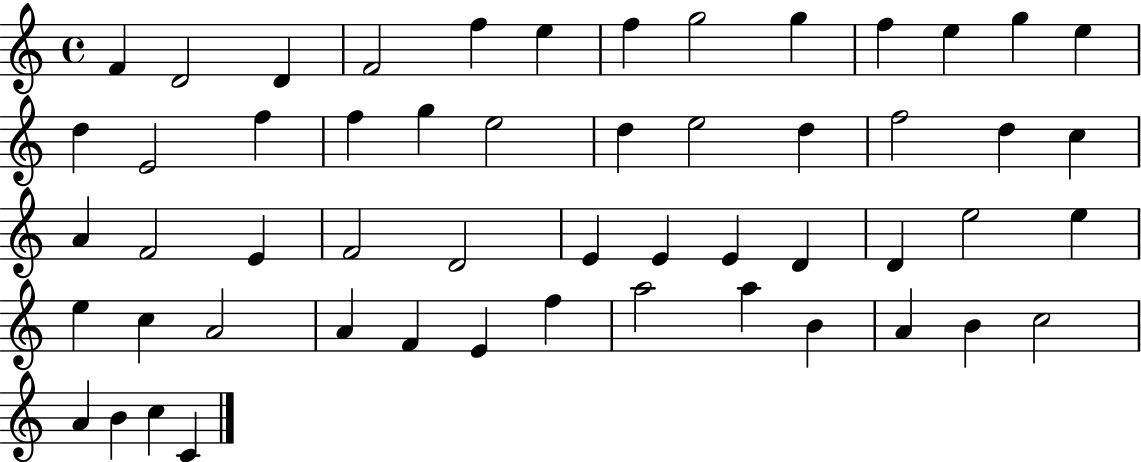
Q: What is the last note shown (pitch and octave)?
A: C4